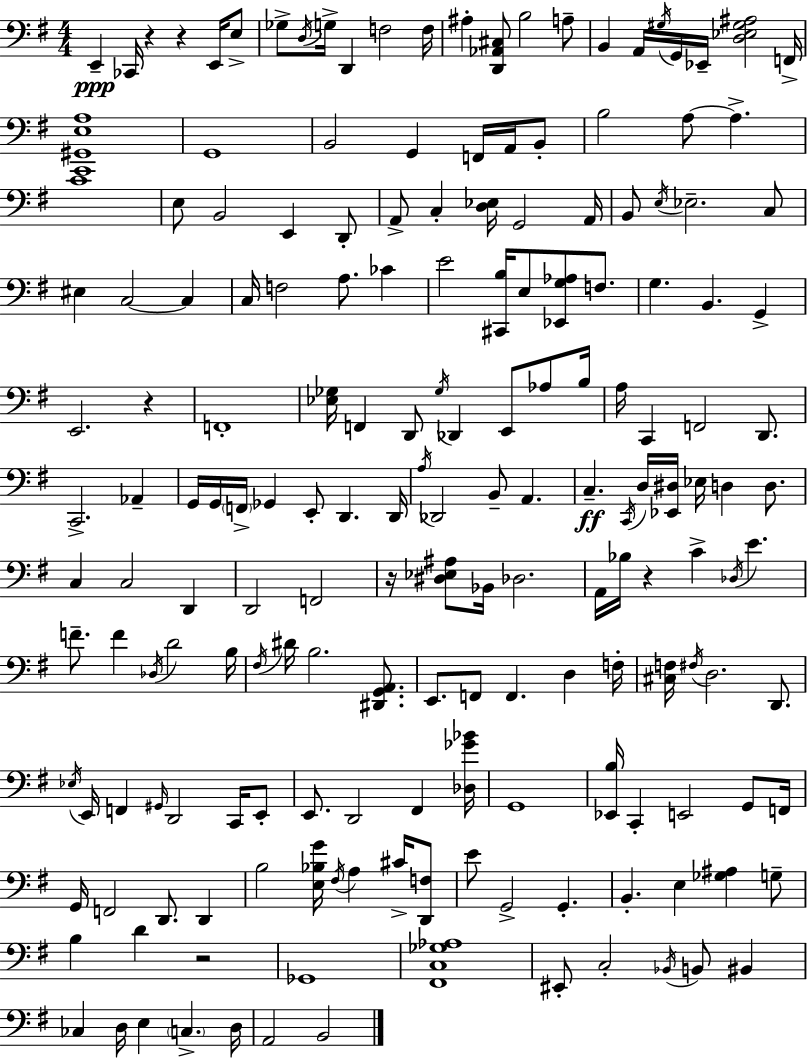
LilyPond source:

{
  \clef bass
  \numericTimeSignature
  \time 4/4
  \key g \major
  e,4--\ppp ces,16 r4 r4 e,16 e8-> | ges8-> \acciaccatura { d16 } g16-> d,4 f2 f16 | ais4-. <d, aes, cis>8 b2 a8-- | b,4 a,16 \acciaccatura { gis16 } g,16 ees,16-- <d ees gis ais>2 f,16-> | \break <c, gis, e a>1 | g,1 | b,2 g,4 f,16 a,16 b,8-. | b2 a8~ a4.-> | \break c'1 | e8 b,2 e,4 d,8-. | a,8-> c4-. <d ees>16 g,2 a,16 | b,8 \acciaccatura { e16 } ees2.-- c8 | \break eis4 c2~ c4 | c16 f2 a8. ces'4 | e'2 <cis, b>16 e8 <ees, g aes>8 f8. | g4. b,4. g,4-> | \break e,2. r4 | f,1-. | <ees ges>16 f,4 d,8 \acciaccatura { ges16 } des,4 e,8 aes8 b16 | a16 c,4 f,2 d,8. | \break c,2.-> aes,4-- | g,16 g,16 \parenthesize f,16-> ges,4 e,8-. d,4. d,16 | \acciaccatura { a16 } des,2 b,8-- a,4. | c4.--\ff \acciaccatura { c,16 } d16 <ees, dis>16 ees16 d4 d8. | \break c4 c2 d,4 | d,2 f,2 | r16 <dis ees ais>8 bes,16 des2. | a,16 bes16 r4 c'4-> \acciaccatura { des16 } e'4. | \break f'8.-- f'4 \acciaccatura { des16 } d'2 b16 | \acciaccatura { fis16 } dis'16 b2. <dis, g, a,>8. | e,8. f,8 f,4. d4 f16-. | <cis f>16 \acciaccatura { fis16 } d2. d,8. | \break \acciaccatura { ees16 } e,16 f,4 \grace { gis,16 } d,2 c,16 e,8-. | e,8. d,2 fis,4 <des ges' bes'>16 | g,1 | <ees, b>16 c,4-. e,2 g,8 f,16 | \break g,16 f,2 d,8. d,4 | b2 <e bes g'>16 \acciaccatura { fis16 } a4 cis'16-> <d, f>8 | e'8 g,2-> g,4.-. | b,4.-. e4 <ges ais>4 g8-- | \break b4 d'4 r2 | ges,1 | <fis, c ges aes>1 | eis,8-. c2-. \acciaccatura { bes,16 } b,8 bis,4 | \break ces4 d16 e4 \parenthesize c4.-> d16 | a,2 b,2 | \bar "|."
}